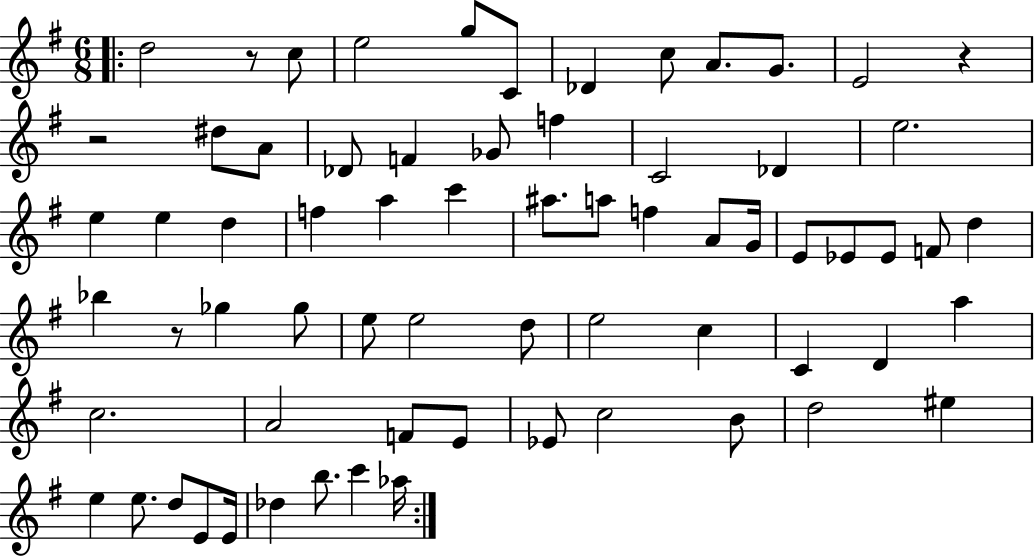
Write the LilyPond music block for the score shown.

{
  \clef treble
  \numericTimeSignature
  \time 6/8
  \key g \major
  \repeat volta 2 { \bar ".|:" d''2 r8 c''8 | e''2 g''8 c'8 | des'4 c''8 a'8. g'8. | e'2 r4 | \break r2 dis''8 a'8 | des'8 f'4 ges'8 f''4 | c'2 des'4 | e''2. | \break e''4 e''4 d''4 | f''4 a''4 c'''4 | ais''8. a''8 f''4 a'8 g'16 | e'8 ees'8 ees'8 f'8 d''4 | \break bes''4 r8 ges''4 ges''8 | e''8 e''2 d''8 | e''2 c''4 | c'4 d'4 a''4 | \break c''2. | a'2 f'8 e'8 | ees'8 c''2 b'8 | d''2 eis''4 | \break e''4 e''8. d''8 e'8 e'16 | des''4 b''8. c'''4 aes''16 | }
}